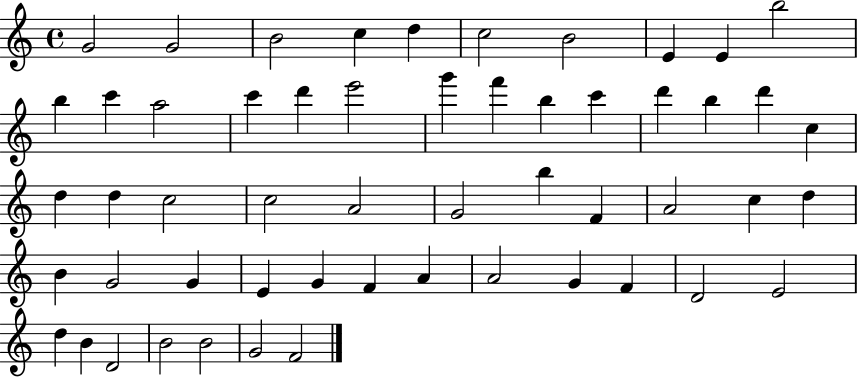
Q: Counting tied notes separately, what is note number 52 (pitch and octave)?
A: B4